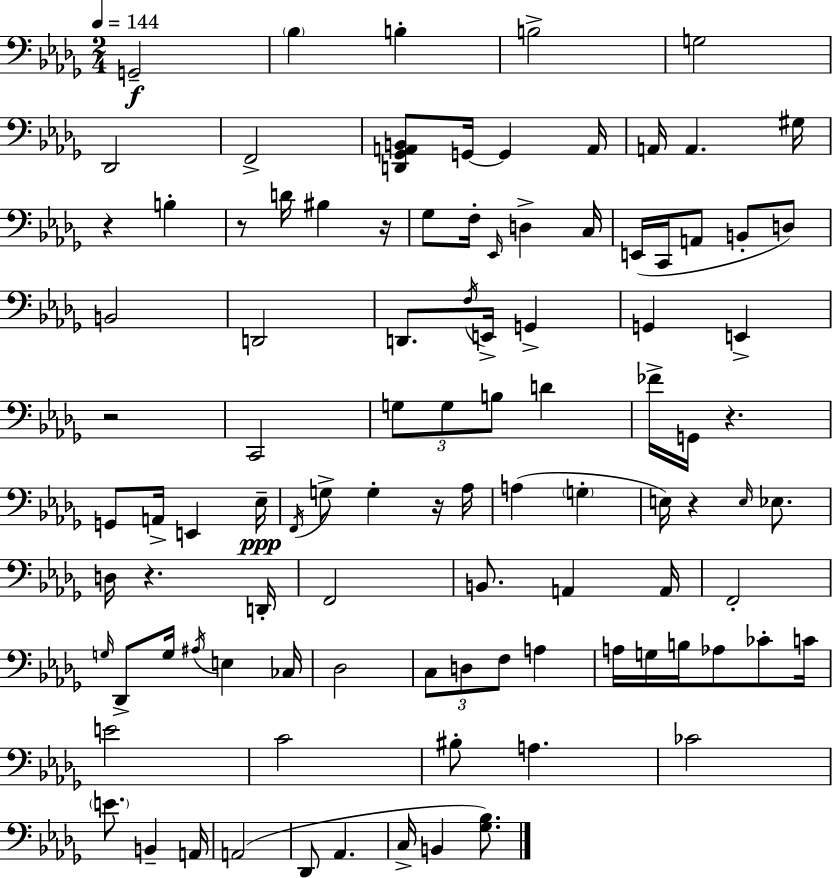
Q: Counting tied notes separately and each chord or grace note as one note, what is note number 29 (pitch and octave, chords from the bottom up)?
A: D2